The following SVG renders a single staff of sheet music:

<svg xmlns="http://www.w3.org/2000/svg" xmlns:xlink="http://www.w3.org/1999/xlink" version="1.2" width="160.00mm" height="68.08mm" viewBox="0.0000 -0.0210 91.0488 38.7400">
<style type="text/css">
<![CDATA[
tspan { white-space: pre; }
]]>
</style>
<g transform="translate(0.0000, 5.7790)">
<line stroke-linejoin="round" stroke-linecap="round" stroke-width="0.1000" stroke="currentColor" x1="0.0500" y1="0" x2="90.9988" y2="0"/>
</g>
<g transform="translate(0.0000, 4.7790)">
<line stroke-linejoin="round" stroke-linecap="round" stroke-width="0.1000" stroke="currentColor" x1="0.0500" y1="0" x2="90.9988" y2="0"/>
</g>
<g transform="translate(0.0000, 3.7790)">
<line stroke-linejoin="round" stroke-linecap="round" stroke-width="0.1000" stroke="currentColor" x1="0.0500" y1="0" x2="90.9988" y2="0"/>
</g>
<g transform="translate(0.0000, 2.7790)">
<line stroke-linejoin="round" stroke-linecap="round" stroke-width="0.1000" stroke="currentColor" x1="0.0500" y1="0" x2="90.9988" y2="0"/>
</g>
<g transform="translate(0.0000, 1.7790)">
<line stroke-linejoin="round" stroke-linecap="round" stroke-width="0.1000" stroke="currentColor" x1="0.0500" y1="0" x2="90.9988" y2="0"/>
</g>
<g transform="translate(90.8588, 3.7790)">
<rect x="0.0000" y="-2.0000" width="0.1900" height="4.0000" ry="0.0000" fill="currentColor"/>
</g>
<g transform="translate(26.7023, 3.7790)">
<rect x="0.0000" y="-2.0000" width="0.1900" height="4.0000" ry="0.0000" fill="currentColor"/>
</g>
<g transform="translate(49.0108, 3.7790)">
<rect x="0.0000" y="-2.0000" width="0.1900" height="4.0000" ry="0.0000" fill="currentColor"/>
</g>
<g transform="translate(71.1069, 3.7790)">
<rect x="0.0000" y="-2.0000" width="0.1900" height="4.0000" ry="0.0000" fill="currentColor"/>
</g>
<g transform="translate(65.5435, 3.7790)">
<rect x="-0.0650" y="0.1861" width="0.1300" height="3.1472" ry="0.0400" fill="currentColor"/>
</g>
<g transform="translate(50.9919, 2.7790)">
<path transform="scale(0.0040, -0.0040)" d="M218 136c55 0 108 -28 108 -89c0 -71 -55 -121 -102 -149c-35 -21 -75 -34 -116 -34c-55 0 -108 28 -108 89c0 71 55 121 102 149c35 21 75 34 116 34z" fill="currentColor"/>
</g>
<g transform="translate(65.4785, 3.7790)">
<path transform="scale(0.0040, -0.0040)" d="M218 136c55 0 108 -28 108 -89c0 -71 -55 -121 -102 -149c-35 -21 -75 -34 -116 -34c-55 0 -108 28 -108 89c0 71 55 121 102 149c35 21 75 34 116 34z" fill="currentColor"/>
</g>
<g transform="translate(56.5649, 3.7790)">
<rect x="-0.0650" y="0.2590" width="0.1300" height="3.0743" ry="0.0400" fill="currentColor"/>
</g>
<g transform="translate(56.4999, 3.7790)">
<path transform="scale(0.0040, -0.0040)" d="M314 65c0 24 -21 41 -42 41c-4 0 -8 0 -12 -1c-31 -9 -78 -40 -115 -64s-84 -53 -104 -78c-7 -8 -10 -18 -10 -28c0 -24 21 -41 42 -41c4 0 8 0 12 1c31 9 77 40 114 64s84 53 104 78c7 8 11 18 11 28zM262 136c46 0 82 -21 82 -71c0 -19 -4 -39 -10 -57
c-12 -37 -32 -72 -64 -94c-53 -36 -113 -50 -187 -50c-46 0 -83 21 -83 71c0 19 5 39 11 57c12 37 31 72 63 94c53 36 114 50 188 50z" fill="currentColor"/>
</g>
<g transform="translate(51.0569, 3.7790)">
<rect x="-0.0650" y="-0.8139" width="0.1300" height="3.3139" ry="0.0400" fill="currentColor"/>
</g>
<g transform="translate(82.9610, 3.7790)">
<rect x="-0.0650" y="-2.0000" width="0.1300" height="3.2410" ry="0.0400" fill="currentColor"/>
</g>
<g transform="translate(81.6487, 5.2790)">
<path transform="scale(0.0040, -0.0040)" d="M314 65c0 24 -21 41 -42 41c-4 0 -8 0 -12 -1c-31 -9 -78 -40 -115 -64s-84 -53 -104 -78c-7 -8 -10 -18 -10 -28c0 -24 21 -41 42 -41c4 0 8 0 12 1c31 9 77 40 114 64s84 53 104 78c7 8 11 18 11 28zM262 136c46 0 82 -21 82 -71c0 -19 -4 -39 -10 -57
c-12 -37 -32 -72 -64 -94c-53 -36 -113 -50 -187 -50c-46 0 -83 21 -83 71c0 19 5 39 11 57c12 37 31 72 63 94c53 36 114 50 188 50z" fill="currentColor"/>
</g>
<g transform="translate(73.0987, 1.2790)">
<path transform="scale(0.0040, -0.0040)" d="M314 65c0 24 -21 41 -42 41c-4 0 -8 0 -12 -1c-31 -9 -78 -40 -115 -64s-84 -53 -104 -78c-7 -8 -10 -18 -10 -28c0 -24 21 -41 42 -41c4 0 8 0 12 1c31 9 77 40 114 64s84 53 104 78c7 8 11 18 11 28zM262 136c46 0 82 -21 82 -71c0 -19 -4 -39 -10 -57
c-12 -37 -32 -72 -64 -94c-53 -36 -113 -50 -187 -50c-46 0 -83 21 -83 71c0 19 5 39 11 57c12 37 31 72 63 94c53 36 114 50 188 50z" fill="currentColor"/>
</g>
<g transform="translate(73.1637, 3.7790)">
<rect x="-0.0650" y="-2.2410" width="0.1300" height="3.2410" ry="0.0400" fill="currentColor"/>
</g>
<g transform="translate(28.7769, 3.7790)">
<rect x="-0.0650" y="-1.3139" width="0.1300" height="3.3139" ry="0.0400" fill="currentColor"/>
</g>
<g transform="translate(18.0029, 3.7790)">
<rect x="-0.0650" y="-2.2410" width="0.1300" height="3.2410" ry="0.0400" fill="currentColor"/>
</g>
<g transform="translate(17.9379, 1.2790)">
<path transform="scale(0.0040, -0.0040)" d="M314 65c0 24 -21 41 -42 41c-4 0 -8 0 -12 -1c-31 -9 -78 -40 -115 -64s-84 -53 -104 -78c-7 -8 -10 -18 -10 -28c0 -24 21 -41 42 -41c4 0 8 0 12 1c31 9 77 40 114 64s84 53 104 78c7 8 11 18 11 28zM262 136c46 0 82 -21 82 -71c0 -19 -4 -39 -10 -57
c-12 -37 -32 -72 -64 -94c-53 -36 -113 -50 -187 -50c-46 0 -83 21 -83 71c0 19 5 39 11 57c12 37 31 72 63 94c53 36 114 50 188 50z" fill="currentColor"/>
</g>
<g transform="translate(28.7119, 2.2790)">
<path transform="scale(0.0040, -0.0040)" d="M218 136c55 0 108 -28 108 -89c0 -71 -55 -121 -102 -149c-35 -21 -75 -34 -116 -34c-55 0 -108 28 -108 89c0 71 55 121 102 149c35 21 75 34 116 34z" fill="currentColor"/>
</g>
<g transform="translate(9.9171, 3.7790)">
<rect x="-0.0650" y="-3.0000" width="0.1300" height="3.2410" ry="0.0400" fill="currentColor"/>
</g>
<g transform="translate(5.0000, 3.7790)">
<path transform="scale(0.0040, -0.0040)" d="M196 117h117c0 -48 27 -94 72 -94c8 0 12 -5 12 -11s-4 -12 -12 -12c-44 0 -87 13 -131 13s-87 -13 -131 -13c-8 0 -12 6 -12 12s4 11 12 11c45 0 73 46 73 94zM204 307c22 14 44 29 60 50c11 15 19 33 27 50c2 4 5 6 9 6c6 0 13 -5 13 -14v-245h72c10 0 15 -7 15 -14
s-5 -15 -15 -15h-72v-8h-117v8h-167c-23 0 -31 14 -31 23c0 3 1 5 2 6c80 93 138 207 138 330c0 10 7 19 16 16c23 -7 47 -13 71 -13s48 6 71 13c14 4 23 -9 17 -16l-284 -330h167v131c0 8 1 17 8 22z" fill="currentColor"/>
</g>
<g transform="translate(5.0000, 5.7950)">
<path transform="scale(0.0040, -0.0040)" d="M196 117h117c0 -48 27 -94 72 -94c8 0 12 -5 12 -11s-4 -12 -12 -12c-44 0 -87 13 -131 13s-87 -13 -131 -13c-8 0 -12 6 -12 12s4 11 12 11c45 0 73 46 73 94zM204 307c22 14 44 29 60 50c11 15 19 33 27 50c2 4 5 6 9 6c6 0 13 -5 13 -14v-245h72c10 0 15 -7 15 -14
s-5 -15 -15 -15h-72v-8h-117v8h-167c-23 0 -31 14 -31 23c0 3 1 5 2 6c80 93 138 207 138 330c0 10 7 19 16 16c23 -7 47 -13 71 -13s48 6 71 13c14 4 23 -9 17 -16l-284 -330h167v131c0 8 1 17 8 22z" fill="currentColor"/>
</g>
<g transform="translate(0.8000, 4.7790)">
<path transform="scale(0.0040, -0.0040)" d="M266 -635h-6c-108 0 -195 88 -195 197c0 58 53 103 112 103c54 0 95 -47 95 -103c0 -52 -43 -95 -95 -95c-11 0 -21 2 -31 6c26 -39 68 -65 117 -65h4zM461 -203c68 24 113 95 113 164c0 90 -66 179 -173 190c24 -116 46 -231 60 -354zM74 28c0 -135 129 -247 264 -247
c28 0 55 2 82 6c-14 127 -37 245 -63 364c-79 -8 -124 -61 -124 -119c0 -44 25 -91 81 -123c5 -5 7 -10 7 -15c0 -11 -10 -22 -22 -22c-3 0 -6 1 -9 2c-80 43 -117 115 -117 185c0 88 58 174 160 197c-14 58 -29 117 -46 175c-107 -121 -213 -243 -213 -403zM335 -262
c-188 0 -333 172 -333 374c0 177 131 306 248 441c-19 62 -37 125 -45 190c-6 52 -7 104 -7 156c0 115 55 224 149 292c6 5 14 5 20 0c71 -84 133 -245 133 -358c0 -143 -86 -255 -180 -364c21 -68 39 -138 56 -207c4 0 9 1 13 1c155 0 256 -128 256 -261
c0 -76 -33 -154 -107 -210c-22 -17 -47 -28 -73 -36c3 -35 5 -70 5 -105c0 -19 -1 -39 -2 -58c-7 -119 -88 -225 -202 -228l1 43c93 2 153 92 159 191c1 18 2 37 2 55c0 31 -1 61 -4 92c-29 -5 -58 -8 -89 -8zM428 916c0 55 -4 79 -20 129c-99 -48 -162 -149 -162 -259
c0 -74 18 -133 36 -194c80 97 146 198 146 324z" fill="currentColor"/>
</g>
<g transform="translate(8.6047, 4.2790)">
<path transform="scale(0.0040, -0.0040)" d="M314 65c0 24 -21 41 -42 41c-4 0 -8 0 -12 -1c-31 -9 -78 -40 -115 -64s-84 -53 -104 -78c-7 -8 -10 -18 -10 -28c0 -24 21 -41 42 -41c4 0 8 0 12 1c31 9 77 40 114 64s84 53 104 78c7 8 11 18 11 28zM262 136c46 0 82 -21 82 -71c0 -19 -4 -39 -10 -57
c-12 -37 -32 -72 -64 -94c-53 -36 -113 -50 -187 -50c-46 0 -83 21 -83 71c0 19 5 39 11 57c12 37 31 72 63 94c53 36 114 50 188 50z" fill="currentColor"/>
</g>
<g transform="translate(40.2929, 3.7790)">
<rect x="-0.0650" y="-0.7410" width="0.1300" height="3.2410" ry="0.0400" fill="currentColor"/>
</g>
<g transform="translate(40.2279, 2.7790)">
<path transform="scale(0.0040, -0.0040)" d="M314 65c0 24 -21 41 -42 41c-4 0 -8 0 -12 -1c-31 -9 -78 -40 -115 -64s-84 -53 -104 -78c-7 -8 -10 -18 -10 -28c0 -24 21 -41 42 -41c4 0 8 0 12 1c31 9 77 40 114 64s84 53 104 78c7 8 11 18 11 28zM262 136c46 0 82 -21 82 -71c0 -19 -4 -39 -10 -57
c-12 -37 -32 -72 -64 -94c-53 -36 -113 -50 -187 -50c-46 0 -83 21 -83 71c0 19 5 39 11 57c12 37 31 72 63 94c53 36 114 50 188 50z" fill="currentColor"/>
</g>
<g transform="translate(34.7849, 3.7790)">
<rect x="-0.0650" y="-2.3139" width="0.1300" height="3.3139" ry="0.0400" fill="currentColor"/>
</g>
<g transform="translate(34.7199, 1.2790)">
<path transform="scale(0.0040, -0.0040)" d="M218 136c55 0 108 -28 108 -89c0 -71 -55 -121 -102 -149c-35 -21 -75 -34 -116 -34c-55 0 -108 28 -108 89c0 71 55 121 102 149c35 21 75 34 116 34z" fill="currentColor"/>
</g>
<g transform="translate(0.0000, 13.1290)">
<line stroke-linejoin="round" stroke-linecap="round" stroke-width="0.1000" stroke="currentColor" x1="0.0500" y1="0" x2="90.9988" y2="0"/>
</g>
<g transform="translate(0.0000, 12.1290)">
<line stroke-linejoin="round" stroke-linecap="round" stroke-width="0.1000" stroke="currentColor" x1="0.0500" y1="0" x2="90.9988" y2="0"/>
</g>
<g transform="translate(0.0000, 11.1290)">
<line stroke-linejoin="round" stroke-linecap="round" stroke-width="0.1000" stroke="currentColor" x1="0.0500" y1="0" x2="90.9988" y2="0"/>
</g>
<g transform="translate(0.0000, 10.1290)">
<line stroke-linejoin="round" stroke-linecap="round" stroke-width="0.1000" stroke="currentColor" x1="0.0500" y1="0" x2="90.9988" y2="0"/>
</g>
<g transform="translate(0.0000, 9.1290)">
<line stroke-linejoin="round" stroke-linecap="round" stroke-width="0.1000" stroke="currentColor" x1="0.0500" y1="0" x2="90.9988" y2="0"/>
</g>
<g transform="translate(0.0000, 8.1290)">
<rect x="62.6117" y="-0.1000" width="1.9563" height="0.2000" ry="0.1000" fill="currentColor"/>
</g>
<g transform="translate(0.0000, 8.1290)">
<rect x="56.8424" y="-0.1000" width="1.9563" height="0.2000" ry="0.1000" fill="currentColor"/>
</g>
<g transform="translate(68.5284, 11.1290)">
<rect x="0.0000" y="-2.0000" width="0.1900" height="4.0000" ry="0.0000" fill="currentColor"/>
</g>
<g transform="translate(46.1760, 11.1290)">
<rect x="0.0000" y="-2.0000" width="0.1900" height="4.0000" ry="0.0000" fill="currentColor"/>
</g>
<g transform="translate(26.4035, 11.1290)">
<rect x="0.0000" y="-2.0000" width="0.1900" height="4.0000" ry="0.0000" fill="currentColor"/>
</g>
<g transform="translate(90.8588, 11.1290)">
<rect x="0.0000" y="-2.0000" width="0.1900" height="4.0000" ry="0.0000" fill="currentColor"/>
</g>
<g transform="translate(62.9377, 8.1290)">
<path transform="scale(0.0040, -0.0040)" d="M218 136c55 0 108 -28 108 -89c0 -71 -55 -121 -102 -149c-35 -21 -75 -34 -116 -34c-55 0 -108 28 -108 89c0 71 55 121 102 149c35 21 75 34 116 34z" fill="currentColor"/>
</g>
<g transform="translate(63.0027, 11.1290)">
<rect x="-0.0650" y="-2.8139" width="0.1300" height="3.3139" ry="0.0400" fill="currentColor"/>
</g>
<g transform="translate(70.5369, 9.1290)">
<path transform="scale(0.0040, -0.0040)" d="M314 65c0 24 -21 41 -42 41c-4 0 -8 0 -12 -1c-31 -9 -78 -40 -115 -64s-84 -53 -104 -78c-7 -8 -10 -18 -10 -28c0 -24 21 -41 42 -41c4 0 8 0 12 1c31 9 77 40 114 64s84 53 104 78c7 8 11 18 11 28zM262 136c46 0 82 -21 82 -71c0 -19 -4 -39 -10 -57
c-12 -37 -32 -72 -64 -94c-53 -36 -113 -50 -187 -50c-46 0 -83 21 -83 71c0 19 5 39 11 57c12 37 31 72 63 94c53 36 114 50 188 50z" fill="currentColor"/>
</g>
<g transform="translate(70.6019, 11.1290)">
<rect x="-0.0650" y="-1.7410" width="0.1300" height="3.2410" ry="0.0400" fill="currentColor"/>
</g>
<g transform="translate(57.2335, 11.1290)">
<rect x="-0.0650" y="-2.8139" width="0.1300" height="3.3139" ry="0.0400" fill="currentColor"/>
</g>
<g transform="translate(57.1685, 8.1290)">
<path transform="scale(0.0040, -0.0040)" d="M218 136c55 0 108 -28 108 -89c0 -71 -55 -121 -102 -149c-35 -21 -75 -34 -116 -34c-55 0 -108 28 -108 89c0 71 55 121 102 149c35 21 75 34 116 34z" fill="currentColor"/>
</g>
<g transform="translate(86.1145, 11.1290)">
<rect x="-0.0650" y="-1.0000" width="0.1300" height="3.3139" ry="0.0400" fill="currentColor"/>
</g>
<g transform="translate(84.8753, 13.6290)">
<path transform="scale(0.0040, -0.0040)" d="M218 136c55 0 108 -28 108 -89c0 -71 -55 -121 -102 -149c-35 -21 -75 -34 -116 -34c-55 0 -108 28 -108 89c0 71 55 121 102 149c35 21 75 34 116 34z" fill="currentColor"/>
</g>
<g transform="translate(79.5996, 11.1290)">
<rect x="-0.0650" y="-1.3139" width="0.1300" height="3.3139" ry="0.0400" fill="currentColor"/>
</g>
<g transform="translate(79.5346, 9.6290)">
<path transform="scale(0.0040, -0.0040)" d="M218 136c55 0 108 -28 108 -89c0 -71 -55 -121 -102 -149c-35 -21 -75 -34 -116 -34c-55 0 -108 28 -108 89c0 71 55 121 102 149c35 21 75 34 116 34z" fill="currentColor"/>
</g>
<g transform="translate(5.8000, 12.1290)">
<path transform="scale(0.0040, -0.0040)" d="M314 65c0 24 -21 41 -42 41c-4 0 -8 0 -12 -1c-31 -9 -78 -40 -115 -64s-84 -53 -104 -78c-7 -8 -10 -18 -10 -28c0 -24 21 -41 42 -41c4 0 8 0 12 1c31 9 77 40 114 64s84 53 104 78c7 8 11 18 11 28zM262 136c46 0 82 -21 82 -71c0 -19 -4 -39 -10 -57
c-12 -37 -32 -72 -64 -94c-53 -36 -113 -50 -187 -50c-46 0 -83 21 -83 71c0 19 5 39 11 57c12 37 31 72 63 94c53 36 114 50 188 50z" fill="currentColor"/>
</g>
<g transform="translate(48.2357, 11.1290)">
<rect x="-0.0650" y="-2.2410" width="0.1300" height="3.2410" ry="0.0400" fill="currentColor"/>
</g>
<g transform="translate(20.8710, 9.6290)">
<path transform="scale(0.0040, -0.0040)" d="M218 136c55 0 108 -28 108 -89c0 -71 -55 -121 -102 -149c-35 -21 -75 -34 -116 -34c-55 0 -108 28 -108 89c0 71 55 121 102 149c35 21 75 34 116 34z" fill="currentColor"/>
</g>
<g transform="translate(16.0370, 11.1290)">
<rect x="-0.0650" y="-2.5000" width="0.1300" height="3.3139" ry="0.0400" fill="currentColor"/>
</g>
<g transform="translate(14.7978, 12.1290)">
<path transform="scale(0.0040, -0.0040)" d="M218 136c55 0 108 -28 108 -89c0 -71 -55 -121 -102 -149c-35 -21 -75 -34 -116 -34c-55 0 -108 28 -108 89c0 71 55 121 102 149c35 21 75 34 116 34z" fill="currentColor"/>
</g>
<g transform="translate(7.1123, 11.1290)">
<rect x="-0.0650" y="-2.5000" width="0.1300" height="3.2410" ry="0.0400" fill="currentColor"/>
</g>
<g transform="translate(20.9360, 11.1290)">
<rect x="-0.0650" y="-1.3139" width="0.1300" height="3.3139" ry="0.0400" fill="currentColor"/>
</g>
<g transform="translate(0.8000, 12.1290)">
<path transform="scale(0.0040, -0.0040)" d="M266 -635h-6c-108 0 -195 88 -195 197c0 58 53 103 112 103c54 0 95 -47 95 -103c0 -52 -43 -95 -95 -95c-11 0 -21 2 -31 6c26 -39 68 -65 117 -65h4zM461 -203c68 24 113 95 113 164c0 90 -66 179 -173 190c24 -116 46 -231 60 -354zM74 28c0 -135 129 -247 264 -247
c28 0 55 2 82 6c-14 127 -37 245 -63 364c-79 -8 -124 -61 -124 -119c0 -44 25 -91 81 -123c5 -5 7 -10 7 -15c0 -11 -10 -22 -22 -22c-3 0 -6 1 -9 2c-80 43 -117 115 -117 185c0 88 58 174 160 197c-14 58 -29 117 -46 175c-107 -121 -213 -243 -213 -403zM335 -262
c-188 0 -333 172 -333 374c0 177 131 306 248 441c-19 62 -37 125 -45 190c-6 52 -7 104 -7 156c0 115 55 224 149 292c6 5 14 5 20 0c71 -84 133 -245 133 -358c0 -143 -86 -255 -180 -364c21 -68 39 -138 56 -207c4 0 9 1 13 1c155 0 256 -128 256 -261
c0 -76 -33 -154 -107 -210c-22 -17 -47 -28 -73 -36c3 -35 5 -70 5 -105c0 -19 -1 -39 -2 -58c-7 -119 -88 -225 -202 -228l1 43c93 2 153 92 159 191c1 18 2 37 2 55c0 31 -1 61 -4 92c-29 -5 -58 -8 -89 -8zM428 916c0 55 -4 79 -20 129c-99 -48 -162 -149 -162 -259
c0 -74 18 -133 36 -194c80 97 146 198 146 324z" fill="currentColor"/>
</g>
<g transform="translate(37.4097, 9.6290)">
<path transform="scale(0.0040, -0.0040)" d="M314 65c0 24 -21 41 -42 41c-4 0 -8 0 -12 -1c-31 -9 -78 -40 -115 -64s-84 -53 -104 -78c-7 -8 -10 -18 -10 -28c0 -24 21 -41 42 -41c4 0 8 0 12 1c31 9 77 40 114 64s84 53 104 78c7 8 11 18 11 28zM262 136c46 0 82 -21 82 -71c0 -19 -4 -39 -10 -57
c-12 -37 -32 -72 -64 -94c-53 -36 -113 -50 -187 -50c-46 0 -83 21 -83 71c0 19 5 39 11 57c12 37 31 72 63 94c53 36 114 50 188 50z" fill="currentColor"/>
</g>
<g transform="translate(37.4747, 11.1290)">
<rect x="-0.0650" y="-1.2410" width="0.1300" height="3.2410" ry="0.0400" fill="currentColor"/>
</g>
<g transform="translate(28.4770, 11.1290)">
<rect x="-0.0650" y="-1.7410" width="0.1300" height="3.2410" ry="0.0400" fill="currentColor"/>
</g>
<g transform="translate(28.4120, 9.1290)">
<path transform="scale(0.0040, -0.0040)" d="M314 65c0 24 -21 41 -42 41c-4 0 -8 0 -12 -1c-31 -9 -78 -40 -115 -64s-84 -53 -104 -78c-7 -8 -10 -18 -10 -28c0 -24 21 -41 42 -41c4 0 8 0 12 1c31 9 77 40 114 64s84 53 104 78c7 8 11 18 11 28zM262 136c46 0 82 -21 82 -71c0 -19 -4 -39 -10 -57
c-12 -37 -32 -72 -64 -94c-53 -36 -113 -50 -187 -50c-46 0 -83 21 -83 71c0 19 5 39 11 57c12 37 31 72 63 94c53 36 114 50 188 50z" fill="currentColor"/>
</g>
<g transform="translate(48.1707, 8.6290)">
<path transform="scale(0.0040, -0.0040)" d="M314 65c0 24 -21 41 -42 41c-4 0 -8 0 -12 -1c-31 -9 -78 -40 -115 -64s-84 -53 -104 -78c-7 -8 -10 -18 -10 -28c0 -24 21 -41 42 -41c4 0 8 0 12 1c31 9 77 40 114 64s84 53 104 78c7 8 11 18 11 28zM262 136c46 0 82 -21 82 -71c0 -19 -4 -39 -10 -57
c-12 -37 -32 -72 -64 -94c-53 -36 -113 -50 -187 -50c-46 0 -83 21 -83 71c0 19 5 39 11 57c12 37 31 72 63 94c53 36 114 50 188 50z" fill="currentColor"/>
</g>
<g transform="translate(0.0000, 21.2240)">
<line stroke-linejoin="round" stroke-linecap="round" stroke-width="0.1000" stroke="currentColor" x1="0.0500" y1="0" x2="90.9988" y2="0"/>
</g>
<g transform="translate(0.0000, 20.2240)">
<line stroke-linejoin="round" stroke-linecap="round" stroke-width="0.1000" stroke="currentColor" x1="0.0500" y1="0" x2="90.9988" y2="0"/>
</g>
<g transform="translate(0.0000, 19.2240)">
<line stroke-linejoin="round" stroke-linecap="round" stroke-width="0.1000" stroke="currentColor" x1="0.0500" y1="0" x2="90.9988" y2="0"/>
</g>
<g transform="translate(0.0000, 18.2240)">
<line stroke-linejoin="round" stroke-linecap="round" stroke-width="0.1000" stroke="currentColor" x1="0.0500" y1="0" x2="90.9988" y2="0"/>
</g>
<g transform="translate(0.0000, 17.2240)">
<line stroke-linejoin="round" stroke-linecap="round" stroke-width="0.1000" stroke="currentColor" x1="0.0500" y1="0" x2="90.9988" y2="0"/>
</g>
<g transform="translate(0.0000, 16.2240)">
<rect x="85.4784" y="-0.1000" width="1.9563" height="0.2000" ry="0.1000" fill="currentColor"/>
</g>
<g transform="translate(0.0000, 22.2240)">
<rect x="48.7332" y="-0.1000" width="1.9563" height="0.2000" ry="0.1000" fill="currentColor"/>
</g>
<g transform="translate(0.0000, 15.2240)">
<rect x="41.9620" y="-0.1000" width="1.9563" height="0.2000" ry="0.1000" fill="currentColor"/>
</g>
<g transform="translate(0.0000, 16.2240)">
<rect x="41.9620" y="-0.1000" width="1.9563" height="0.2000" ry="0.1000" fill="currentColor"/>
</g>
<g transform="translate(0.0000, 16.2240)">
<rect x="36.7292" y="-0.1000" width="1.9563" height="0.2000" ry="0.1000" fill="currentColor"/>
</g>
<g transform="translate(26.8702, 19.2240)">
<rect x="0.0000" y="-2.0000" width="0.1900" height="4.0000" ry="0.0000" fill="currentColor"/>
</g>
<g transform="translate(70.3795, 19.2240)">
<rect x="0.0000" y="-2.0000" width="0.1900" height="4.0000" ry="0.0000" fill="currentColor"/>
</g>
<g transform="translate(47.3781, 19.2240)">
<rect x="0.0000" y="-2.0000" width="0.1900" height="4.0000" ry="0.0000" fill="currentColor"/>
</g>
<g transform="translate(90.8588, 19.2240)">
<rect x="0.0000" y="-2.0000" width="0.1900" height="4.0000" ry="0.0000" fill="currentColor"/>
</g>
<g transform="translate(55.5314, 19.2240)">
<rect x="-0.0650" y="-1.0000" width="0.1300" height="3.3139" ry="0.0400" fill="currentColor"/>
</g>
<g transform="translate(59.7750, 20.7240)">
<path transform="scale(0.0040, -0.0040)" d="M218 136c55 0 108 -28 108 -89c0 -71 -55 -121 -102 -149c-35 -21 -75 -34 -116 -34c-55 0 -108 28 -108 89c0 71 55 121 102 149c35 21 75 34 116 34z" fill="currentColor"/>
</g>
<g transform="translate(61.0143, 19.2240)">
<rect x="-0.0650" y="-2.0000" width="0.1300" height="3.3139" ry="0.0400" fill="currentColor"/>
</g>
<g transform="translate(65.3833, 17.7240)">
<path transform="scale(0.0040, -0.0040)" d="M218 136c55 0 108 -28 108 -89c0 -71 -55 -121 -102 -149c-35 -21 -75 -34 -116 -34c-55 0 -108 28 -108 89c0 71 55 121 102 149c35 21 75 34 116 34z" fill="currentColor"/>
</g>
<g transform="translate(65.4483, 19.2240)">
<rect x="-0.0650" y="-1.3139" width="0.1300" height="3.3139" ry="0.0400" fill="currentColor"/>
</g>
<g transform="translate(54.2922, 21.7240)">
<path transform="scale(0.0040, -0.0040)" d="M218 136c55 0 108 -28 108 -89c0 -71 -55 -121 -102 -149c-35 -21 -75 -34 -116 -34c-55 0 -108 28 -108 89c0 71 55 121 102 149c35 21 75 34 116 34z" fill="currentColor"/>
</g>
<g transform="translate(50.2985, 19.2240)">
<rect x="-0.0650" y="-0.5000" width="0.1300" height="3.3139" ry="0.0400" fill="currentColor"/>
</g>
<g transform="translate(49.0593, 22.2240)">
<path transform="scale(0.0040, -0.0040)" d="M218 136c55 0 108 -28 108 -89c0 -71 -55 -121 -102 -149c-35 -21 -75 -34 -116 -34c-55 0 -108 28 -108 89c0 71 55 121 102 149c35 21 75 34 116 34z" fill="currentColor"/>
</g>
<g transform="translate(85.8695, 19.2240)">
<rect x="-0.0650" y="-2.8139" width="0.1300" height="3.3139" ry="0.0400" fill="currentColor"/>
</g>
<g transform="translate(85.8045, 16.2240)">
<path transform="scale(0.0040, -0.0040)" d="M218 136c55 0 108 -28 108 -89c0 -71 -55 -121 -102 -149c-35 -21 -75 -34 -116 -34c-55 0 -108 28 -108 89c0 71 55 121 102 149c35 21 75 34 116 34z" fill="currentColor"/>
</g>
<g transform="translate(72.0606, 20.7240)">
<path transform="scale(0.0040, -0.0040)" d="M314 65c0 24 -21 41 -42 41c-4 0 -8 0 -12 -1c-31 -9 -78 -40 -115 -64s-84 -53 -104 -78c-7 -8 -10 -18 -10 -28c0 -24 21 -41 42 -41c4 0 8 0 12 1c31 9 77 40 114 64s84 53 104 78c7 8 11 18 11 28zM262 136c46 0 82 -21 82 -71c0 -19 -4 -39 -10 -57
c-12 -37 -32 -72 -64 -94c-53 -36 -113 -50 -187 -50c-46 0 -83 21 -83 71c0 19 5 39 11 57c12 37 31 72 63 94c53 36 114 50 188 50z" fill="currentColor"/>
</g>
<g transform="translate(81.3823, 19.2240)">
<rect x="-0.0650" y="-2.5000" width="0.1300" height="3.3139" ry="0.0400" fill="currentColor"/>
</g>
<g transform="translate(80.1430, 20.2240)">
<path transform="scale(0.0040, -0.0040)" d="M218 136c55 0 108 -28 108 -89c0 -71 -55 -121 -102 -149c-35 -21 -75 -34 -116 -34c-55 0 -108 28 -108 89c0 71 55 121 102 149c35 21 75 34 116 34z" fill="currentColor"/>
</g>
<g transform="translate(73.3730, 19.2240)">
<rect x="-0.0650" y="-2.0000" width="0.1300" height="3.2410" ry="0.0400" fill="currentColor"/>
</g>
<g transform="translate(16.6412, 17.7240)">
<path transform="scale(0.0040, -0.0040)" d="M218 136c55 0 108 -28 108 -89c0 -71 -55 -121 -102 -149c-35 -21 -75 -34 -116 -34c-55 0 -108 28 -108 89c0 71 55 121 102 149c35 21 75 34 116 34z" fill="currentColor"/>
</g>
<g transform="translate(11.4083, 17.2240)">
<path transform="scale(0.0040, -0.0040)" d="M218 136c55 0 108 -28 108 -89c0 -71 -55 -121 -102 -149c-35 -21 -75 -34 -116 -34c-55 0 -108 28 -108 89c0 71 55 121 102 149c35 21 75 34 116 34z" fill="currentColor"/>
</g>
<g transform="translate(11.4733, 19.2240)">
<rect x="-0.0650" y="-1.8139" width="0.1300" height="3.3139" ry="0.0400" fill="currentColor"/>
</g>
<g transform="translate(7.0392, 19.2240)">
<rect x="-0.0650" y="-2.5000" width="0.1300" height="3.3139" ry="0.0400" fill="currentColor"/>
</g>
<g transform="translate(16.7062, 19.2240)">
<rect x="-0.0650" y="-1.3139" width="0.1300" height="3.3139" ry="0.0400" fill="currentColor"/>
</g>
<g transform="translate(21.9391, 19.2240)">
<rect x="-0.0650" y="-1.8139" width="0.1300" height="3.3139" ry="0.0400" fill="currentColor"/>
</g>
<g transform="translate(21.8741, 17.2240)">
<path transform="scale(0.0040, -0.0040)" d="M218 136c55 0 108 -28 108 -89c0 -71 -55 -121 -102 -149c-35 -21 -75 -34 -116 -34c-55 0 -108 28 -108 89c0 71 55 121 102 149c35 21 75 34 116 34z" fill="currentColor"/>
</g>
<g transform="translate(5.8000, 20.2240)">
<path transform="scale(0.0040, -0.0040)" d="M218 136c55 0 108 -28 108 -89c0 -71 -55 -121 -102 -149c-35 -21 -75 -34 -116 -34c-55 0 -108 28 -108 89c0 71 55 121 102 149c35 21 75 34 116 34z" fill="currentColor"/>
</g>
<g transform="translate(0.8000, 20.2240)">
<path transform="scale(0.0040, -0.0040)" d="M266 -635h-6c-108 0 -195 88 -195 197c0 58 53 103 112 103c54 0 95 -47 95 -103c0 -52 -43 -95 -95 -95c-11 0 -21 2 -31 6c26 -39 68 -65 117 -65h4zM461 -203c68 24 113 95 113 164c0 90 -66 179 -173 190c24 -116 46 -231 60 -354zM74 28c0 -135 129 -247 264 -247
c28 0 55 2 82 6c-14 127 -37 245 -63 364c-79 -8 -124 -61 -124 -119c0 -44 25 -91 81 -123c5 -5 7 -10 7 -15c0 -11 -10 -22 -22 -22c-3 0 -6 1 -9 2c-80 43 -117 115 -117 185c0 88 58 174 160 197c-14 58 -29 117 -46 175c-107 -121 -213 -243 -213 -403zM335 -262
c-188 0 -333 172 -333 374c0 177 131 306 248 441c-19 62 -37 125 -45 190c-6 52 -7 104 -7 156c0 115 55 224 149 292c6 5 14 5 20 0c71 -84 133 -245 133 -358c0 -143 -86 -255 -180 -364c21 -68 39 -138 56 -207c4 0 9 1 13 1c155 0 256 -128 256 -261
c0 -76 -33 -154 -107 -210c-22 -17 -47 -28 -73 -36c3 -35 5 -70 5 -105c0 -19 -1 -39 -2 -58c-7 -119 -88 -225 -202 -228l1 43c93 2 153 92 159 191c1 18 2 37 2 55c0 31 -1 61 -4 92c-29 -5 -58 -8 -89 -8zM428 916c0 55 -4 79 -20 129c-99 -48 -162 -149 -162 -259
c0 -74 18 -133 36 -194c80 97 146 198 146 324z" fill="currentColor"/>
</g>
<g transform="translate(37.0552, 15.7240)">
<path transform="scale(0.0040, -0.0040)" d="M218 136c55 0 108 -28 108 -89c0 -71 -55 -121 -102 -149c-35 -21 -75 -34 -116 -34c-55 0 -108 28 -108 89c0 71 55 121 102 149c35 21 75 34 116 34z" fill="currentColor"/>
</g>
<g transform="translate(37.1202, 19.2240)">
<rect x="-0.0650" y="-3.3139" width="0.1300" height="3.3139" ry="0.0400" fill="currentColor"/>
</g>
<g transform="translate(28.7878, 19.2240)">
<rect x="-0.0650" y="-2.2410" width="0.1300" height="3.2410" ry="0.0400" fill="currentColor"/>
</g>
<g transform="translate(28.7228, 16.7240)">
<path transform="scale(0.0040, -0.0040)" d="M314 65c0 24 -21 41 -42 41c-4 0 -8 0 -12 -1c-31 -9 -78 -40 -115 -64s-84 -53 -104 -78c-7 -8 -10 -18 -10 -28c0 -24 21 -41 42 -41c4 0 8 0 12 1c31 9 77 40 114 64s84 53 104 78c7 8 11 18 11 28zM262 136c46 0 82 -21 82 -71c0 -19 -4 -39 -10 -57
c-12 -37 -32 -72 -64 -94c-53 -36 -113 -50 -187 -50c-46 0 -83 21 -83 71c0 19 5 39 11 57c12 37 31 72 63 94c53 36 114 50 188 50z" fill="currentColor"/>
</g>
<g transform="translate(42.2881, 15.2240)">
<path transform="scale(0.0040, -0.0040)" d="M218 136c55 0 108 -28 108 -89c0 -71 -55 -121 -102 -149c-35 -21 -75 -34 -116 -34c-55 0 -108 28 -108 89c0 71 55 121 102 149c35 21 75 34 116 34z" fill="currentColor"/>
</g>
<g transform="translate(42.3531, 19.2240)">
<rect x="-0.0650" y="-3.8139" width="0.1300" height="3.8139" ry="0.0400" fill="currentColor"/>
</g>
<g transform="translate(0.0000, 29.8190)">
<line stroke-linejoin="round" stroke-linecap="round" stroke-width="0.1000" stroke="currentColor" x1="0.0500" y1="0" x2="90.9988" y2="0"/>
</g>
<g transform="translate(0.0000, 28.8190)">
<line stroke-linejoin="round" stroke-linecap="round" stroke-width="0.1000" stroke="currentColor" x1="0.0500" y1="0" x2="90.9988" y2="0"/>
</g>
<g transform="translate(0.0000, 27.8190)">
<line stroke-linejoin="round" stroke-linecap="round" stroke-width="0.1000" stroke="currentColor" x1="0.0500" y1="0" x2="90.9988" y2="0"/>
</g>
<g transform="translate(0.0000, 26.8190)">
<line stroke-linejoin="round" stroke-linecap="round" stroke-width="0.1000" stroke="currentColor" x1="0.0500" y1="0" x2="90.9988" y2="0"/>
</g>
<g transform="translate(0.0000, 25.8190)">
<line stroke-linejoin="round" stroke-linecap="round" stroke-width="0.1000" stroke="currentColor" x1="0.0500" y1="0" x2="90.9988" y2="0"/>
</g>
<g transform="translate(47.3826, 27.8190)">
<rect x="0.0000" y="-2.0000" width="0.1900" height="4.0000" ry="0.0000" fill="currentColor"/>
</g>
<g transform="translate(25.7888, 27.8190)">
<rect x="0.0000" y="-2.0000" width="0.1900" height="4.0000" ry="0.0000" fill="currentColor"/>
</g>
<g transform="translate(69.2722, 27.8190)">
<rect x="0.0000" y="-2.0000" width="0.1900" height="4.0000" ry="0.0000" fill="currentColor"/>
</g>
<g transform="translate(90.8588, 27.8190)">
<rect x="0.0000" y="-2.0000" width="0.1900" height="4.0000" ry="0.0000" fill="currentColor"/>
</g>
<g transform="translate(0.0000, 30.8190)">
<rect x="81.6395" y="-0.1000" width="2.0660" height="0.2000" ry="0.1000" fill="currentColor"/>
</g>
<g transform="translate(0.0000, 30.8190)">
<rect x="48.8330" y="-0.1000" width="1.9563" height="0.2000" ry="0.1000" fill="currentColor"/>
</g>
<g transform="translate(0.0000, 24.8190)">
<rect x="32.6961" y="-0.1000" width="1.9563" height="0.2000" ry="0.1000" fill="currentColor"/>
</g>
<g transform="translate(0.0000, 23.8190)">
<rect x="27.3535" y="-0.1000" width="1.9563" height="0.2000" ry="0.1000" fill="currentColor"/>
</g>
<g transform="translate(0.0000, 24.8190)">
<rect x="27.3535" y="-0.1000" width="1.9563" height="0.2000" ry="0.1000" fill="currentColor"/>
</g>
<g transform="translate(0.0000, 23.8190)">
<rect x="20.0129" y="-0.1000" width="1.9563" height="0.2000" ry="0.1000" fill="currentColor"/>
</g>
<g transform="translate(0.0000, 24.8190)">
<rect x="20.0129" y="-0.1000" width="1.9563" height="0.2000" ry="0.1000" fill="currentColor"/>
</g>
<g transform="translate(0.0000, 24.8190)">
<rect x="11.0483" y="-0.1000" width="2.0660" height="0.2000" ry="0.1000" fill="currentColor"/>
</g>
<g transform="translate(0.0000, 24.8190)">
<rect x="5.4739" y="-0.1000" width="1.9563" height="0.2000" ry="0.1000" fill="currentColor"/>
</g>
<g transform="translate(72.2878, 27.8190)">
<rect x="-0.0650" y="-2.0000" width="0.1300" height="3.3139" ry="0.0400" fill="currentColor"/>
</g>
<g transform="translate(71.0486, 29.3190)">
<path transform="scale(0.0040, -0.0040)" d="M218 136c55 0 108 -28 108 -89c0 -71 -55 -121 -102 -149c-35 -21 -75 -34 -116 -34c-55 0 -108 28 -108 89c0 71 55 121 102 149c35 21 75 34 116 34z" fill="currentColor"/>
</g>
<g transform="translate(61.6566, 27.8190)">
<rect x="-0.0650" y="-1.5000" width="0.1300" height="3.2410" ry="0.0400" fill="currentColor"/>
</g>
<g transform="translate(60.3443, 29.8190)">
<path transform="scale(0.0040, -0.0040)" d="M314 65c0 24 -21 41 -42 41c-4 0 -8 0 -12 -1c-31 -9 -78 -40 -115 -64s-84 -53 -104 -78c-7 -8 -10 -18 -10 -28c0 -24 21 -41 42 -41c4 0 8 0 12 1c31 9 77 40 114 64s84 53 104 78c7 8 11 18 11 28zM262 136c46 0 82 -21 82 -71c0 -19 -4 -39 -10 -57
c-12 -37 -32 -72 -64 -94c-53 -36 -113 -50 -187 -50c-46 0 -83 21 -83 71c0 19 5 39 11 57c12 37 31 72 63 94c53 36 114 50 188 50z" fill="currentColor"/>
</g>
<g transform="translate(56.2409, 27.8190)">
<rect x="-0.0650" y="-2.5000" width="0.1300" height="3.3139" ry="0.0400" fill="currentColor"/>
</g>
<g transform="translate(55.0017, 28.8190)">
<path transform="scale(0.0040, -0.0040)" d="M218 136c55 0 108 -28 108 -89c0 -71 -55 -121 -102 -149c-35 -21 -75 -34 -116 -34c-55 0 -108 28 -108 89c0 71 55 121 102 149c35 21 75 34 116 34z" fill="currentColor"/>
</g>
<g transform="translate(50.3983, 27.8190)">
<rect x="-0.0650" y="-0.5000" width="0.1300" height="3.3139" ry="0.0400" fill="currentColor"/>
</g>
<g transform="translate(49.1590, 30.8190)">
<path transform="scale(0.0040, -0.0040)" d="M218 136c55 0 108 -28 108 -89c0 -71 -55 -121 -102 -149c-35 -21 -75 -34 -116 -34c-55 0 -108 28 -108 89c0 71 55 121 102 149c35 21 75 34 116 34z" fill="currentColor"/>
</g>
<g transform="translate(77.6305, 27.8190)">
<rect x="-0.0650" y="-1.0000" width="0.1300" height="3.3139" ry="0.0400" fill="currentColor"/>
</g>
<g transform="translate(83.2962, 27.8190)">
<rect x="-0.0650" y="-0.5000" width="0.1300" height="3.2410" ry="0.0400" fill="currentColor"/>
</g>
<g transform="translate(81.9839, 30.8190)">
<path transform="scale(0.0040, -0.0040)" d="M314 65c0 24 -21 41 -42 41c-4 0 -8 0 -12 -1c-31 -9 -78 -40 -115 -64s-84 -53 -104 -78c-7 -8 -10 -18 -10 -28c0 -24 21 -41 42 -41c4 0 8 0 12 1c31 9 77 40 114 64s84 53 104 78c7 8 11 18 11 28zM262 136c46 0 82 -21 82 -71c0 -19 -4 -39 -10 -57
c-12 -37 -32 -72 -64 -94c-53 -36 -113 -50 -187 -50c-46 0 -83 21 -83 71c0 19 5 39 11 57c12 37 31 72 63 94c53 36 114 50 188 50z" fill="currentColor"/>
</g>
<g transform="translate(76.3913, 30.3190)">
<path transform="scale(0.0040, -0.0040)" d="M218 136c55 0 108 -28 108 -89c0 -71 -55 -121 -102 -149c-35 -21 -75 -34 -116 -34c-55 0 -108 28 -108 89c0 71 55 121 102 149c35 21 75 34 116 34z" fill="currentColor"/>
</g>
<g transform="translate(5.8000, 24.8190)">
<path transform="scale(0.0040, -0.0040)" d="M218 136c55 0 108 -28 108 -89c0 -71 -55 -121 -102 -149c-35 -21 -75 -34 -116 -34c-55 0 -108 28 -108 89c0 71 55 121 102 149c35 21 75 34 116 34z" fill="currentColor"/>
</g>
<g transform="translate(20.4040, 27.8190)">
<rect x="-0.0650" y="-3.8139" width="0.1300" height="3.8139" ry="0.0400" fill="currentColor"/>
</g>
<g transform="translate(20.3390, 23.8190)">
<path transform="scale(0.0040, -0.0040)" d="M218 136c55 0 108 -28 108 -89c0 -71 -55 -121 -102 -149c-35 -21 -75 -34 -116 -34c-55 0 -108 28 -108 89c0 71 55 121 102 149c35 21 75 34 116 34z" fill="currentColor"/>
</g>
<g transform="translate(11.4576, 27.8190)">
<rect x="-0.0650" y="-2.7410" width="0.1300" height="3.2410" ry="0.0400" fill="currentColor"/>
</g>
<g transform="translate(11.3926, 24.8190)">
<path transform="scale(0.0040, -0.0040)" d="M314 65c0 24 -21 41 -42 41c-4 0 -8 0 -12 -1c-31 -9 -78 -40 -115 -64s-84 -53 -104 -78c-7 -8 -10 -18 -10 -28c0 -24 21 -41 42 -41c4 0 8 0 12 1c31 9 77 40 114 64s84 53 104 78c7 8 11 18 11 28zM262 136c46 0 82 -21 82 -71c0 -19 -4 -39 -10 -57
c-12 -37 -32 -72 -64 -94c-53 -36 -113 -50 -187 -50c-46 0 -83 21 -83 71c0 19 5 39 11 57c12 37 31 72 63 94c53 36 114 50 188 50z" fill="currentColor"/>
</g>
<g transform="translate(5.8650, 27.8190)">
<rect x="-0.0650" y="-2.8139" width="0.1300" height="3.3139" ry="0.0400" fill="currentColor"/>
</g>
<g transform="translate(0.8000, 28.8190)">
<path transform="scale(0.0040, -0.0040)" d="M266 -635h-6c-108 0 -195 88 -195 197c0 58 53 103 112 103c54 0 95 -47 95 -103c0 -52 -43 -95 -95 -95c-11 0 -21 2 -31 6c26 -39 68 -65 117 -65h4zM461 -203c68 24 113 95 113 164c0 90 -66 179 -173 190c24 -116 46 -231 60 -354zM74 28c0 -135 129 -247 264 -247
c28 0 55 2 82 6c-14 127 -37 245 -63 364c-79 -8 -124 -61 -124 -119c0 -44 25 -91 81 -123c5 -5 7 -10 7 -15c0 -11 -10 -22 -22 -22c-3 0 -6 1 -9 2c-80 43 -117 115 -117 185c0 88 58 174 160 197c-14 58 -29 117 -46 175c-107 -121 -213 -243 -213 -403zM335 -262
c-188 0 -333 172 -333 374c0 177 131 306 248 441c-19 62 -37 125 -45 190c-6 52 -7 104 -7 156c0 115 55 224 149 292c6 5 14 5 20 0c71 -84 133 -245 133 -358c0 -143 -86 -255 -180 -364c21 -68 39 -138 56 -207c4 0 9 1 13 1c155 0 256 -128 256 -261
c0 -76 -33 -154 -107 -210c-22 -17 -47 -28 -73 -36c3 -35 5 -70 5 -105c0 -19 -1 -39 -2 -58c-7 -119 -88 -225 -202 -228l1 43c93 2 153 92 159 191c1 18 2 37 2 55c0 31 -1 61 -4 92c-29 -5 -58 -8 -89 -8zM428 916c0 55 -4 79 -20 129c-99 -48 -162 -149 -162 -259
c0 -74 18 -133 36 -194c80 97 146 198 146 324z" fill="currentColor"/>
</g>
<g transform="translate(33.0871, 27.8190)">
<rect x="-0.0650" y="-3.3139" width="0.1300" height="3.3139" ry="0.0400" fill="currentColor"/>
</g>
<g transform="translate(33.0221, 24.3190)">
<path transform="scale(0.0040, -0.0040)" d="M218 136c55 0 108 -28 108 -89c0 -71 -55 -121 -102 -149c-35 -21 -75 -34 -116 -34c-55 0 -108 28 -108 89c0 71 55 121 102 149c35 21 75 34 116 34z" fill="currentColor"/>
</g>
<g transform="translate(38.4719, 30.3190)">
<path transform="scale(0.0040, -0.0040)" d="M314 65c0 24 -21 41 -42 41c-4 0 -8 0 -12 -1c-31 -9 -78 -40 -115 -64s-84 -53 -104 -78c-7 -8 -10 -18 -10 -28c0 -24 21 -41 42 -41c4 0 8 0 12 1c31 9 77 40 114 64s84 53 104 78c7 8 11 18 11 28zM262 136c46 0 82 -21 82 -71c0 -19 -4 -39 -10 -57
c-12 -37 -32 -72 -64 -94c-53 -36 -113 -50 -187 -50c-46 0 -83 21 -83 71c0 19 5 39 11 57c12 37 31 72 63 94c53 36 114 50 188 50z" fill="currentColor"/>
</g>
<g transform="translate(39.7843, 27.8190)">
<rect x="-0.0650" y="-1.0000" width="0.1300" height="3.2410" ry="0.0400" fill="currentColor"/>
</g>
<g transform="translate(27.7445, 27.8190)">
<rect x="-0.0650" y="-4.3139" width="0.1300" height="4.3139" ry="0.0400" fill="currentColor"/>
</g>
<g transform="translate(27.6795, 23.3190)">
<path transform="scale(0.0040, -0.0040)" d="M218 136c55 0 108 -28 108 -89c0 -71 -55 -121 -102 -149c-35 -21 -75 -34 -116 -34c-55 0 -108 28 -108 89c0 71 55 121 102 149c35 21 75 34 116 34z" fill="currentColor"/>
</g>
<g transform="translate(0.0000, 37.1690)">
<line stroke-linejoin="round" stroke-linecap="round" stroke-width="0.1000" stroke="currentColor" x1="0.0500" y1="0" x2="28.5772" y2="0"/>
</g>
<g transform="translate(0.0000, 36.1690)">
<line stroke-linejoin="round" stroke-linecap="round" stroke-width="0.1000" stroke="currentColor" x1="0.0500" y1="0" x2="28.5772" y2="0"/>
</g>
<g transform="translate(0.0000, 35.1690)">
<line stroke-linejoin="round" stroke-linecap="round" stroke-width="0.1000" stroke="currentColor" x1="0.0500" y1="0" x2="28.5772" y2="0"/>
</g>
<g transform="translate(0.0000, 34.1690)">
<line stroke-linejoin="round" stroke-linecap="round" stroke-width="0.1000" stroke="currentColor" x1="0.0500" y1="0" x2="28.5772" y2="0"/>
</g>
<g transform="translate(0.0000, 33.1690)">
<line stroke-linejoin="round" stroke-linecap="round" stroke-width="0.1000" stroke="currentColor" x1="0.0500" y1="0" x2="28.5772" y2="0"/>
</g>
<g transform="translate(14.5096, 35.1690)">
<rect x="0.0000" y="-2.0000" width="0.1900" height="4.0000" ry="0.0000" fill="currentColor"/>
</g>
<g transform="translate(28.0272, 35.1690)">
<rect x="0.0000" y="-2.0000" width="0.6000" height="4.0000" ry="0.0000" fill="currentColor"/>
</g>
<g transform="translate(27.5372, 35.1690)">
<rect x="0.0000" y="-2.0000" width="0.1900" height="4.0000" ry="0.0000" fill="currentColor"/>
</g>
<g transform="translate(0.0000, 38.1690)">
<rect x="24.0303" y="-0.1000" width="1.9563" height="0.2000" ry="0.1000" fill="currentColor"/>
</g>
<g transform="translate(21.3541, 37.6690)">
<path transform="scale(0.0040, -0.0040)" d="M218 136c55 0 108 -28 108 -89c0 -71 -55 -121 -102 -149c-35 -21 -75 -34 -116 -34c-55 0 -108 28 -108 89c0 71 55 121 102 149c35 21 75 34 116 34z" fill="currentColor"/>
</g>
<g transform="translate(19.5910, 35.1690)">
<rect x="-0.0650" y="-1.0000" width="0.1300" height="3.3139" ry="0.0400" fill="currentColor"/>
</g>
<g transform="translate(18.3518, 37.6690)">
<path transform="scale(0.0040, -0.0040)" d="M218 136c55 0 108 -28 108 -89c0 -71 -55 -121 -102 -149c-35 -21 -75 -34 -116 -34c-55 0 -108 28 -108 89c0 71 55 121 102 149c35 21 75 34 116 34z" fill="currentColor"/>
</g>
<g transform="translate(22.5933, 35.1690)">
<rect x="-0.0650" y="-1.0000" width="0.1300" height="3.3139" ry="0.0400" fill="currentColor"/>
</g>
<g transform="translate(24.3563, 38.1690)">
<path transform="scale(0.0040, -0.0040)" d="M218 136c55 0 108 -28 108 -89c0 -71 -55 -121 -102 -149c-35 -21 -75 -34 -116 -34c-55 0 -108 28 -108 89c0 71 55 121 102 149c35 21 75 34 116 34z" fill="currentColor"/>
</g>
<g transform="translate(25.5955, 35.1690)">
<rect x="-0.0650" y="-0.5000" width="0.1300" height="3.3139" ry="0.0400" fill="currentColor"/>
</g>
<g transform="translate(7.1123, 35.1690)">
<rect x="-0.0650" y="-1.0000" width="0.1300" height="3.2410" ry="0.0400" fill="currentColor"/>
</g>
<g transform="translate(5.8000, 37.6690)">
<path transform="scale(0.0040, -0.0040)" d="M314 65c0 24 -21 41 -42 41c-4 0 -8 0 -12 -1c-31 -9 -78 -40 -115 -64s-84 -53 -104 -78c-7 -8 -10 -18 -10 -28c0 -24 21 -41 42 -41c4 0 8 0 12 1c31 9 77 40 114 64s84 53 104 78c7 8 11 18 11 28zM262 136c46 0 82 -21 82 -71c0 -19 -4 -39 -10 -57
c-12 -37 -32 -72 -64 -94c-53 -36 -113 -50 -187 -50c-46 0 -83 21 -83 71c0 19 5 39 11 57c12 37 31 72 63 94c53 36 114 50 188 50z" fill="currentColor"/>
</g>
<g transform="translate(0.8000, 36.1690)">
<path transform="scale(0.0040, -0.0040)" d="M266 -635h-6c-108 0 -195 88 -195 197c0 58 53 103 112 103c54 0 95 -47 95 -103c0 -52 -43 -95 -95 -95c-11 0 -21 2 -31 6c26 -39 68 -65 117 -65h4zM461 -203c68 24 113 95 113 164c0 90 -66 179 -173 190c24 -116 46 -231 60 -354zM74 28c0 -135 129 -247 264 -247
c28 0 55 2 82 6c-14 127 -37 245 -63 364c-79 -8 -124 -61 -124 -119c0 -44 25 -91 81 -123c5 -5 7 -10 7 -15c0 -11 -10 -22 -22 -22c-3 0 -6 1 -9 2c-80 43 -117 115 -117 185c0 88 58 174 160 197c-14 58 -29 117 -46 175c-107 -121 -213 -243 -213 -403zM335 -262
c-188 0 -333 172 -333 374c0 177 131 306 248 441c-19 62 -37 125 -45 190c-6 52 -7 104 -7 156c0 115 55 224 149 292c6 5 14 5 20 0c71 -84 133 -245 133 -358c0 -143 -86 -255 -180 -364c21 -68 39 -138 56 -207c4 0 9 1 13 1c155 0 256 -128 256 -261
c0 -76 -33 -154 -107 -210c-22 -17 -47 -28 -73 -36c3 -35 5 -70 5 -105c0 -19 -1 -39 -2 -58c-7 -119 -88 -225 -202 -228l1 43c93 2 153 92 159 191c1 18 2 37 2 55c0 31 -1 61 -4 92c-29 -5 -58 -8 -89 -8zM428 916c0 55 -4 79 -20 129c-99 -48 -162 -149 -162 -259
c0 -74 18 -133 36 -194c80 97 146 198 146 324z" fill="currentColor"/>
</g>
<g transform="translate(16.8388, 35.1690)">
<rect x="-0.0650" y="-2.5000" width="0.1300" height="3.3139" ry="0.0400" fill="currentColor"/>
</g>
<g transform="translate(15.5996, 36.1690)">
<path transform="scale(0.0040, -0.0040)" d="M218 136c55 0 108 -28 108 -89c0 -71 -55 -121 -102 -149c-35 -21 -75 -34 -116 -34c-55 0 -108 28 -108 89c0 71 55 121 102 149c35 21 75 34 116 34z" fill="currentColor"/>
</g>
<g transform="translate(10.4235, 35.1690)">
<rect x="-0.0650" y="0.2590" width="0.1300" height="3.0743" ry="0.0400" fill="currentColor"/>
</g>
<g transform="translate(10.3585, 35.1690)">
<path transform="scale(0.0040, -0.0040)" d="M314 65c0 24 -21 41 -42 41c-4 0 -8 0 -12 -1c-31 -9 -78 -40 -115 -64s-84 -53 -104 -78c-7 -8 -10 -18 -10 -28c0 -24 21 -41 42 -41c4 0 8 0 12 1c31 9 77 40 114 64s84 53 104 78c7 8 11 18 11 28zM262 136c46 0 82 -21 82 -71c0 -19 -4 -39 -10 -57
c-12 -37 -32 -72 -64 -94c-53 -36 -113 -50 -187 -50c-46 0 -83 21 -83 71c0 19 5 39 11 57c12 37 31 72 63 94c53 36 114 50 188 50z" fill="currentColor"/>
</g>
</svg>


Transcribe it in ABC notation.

X:1
T:
M:4/4
L:1/8
K:C
A4 g4 | e2 g2 d4 | d2 B4 B2 | g4 F4 |
G4 G2 e2 | f4 e4 | g4 a2 a2 | f4 e2 D2 |
G2 f2 e2 f2 | g4 b2 c'2 | C2 D2 F2 e2 | F4 G2 a2 |
a2 a4 c'2 | d'2 b2 D4 | C2 G2 E4 | F2 D2 C4 |
D4 B4 | G2 D2 D2 C2 |]